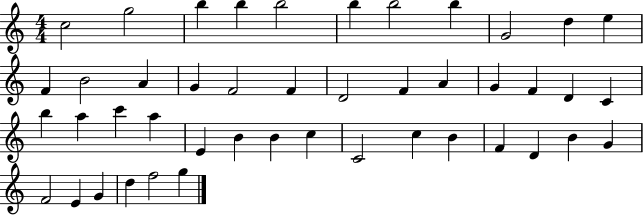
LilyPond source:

{
  \clef treble
  \numericTimeSignature
  \time 4/4
  \key c \major
  c''2 g''2 | b''4 b''4 b''2 | b''4 b''2 b''4 | g'2 d''4 e''4 | \break f'4 b'2 a'4 | g'4 f'2 f'4 | d'2 f'4 a'4 | g'4 f'4 d'4 c'4 | \break b''4 a''4 c'''4 a''4 | e'4 b'4 b'4 c''4 | c'2 c''4 b'4 | f'4 d'4 b'4 g'4 | \break f'2 e'4 g'4 | d''4 f''2 g''4 | \bar "|."
}